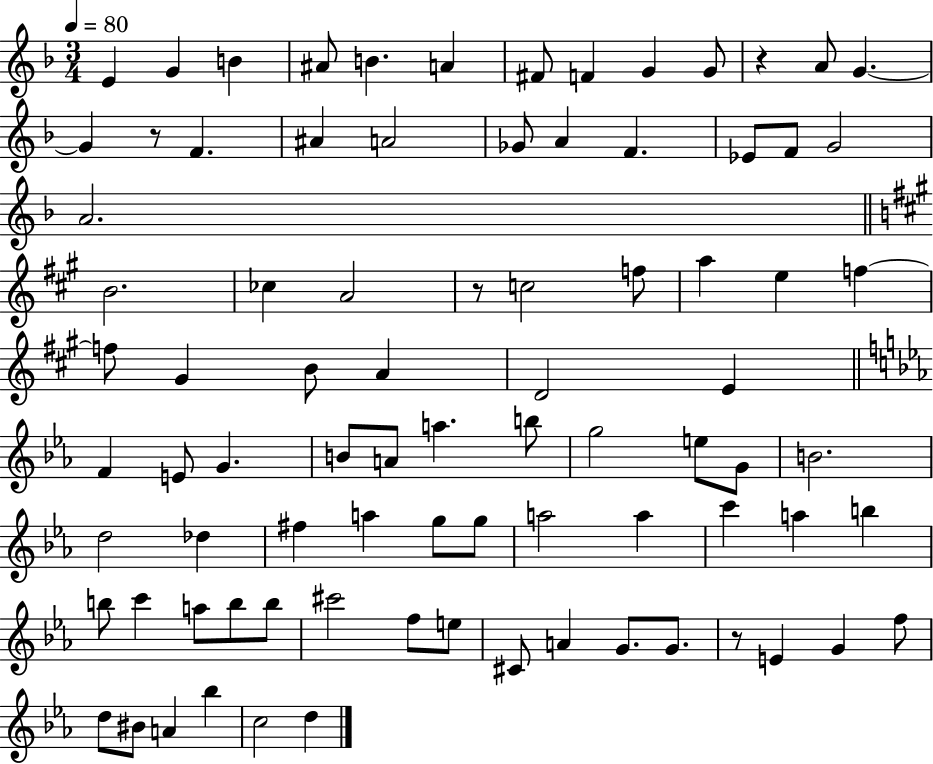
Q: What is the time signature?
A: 3/4